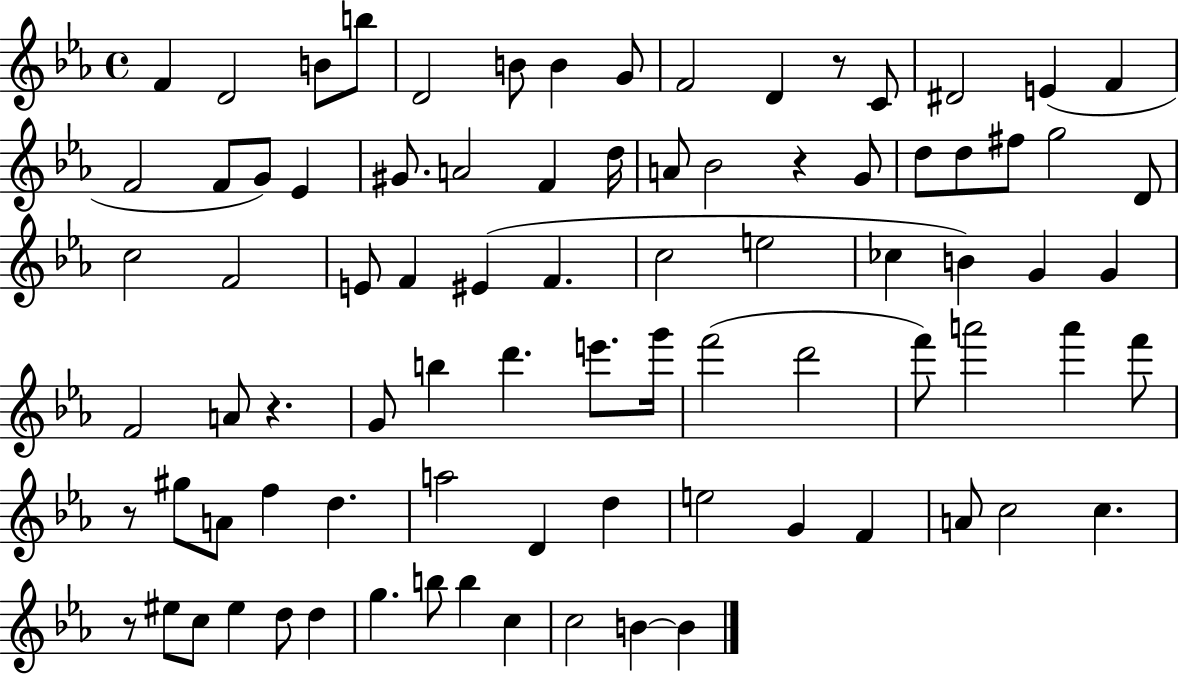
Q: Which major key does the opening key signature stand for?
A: Eb major